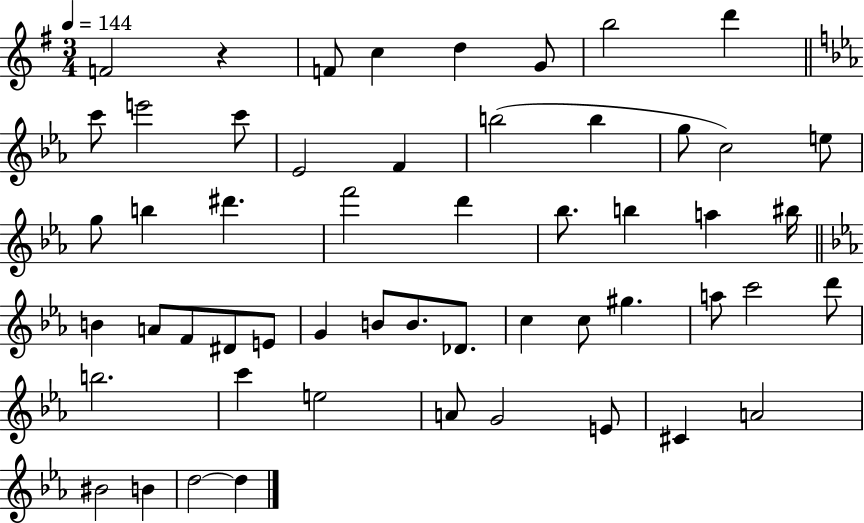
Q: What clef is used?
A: treble